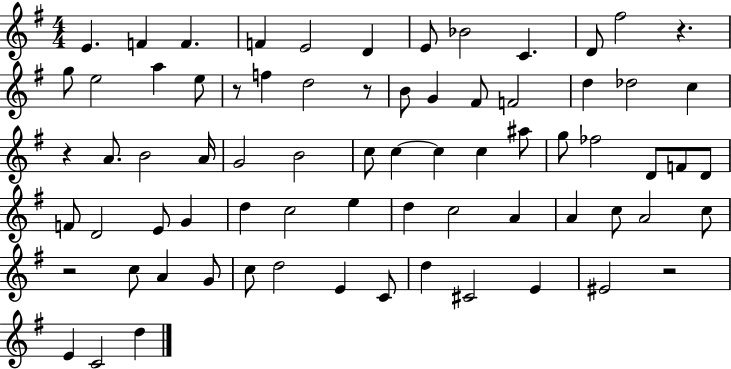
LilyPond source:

{
  \clef treble
  \numericTimeSignature
  \time 4/4
  \key g \major
  e'4. f'4 f'4. | f'4 e'2 d'4 | e'8 bes'2 c'4. | d'8 fis''2 r4. | \break g''8 e''2 a''4 e''8 | r8 f''4 d''2 r8 | b'8 g'4 fis'8 f'2 | d''4 des''2 c''4 | \break r4 a'8. b'2 a'16 | g'2 b'2 | c''8 c''4~ c''4 c''4 ais''8 | g''8 fes''2 d'8 f'8 d'8 | \break f'8 d'2 e'8 g'4 | d''4 c''2 e''4 | d''4 c''2 a'4 | a'4 c''8 a'2 c''8 | \break r2 c''8 a'4 g'8 | c''8 d''2 e'4 c'8 | d''4 cis'2 e'4 | eis'2 r2 | \break e'4 c'2 d''4 | \bar "|."
}